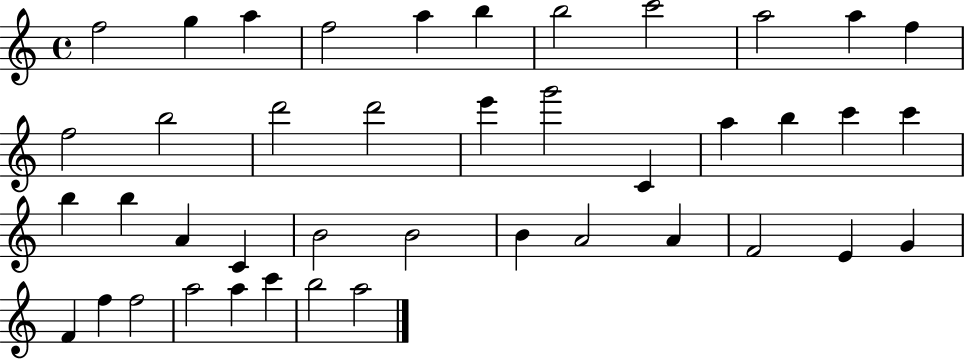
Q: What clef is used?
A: treble